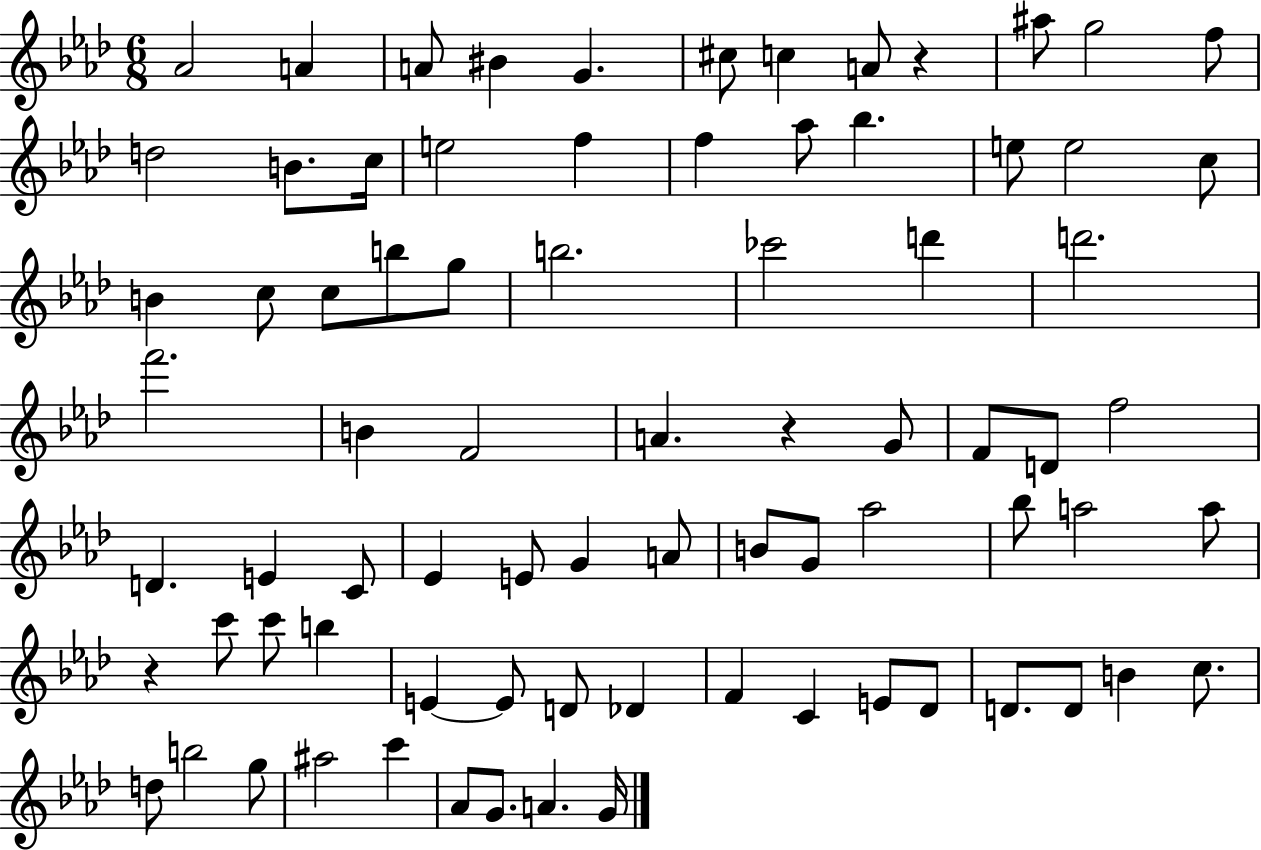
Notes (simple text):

Ab4/h A4/q A4/e B#4/q G4/q. C#5/e C5/q A4/e R/q A#5/e G5/h F5/e D5/h B4/e. C5/s E5/h F5/q F5/q Ab5/e Bb5/q. E5/e E5/h C5/e B4/q C5/e C5/e B5/e G5/e B5/h. Cb6/h D6/q D6/h. F6/h. B4/q F4/h A4/q. R/q G4/e F4/e D4/e F5/h D4/q. E4/q C4/e Eb4/q E4/e G4/q A4/e B4/e G4/e Ab5/h Bb5/e A5/h A5/e R/q C6/e C6/e B5/q E4/q E4/e D4/e Db4/q F4/q C4/q E4/e Db4/e D4/e. D4/e B4/q C5/e. D5/e B5/h G5/e A#5/h C6/q Ab4/e G4/e. A4/q. G4/s